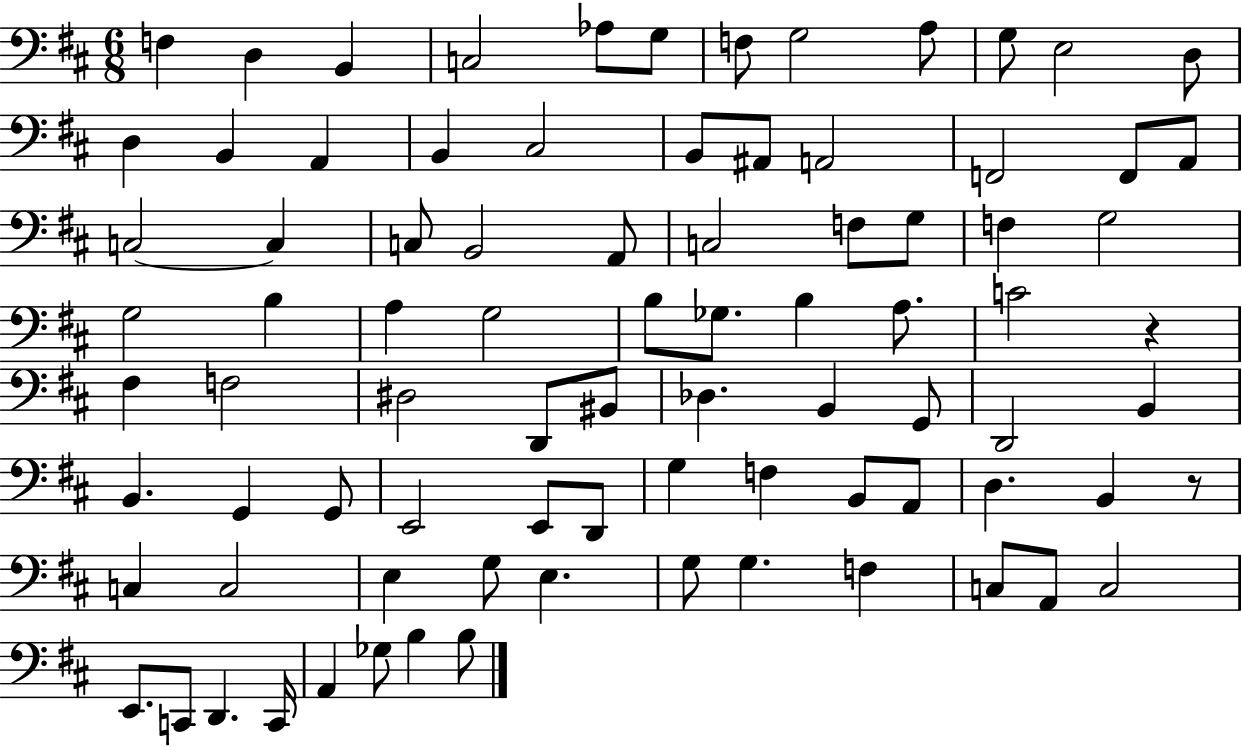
F3/q D3/q B2/q C3/h Ab3/e G3/e F3/e G3/h A3/e G3/e E3/h D3/e D3/q B2/q A2/q B2/q C#3/h B2/e A#2/e A2/h F2/h F2/e A2/e C3/h C3/q C3/e B2/h A2/e C3/h F3/e G3/e F3/q G3/h G3/h B3/q A3/q G3/h B3/e Gb3/e. B3/q A3/e. C4/h R/q F#3/q F3/h D#3/h D2/e B#2/e Db3/q. B2/q G2/e D2/h B2/q B2/q. G2/q G2/e E2/h E2/e D2/e G3/q F3/q B2/e A2/e D3/q. B2/q R/e C3/q C3/h E3/q G3/e E3/q. G3/e G3/q. F3/q C3/e A2/e C3/h E2/e. C2/e D2/q. C2/s A2/q Gb3/e B3/q B3/e